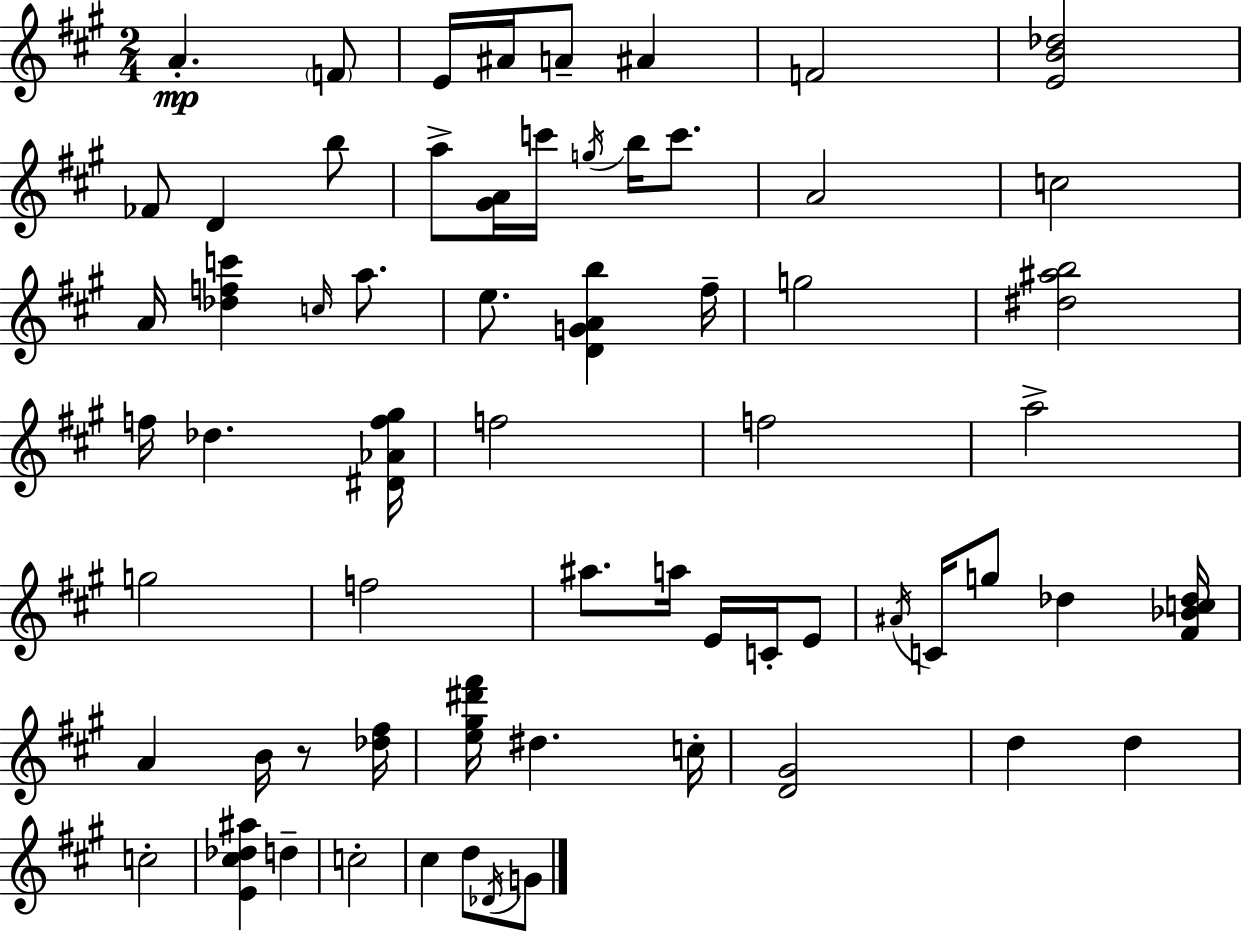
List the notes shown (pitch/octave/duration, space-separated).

A4/q. F4/e E4/s A#4/s A4/e A#4/q F4/h [E4,B4,Db5]/h Fb4/e D4/q B5/e A5/e [G#4,A4]/s C6/s {G5/s} B5/s C6/e. A4/h C5/h A4/s [Db5,F5,C6]/q {C5/s} A5/e. E5/e. [D4,G4,A4,B5]/q F#5/s G5/h [D#5,A#5,B5]/h F5/s Db5/q. [D#4,Ab4,F5,G#5]/s F5/h F5/h A5/h G5/h F5/h A#5/e. A5/s E4/s C4/s E4/e {A#4/s} C4/s G5/e Db5/q [F#4,Bb4,C5,Db5]/s A4/q B4/s R/e [Db5,F#5]/s [E5,G#5,D#6,F#6]/s D#5/q. C5/s [D4,G#4]/h D5/q D5/q C5/h [E4,C#5,Db5,A#5]/q D5/q C5/h C#5/q D5/e {Db4/s} G4/e